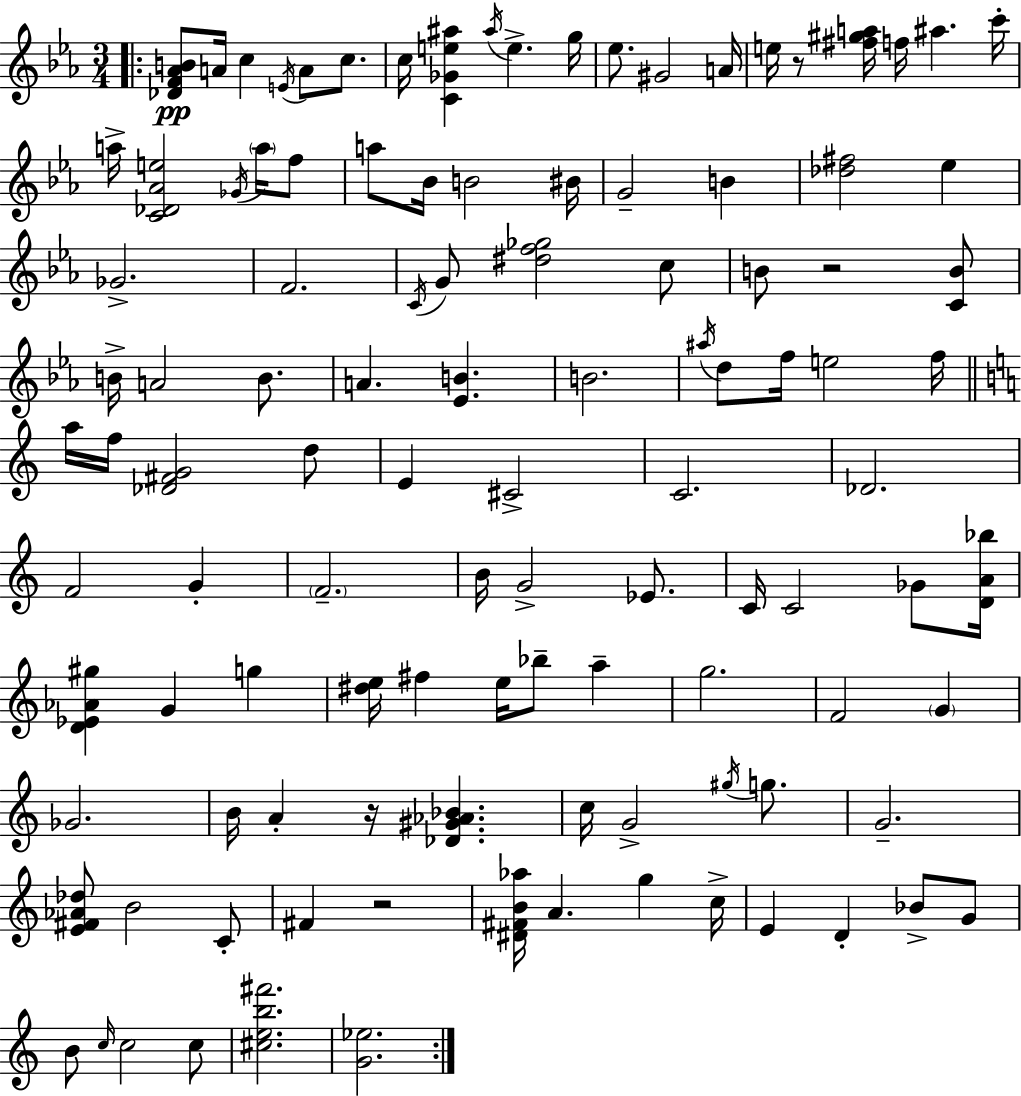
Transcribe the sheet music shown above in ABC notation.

X:1
T:
M:3/4
L:1/8
K:Cm
|: !pp![_DFA=B] =A/2 c2 {/=E/2} =A c3/2 | c/2 [C_G=e^a]2 {/^a/2} !accent!=e3 =g/2 | e3/2 ^G4 =A/2 | =e/2 z [^f^g=a]/2 =f/2 ^a3 .c'/2 |
!accent!=a/2 [C_D_A=e]4 {/_G/2} =a/2 f | =a B/2 =B4 ^B/2 | !tenuto!G4 =B2 | [_d^f]4 e2 |
!accent!_G6 | F6 | {/C/2} G [^df_g]4 c | =B z4 [C=B] |
!accent!=B/2 =A4 =B3/2 | =A3 [E=B]3 | =B6 | {/^a/2} d f/2 =e4 f/2 ||
K:C
a/2 f/2 [_D^FG]4 =d | E2 !accent!^C4 | C6 | _D6 |
F4 .G2 | !tenuto!F6 | B/2 !accent!G4 _E3/2 | C/2 C4 _G [DA_b]/2 |
[D_E_A^g]2 =G2 =g2 | [^de]/2 ^f2 e/2 !tenuto!_b !tenuto!a2 | g6 | F4 G2 |
_G6 | B/2 .A2 z/2 [_D^G_A_B]3 | c/2 !accent!G4 {/^g/2} =g3/2 | !tenuto!G6 |
[E^F_A_d] B4 .C | ^F2 z4 | [^D^FB_a]/2 =A3 g2 !accent!c/2 | E2 .D2 !accent!_B G |
B {c/2} c4 c | [^ceb^f']6 | [G_e]6 :|